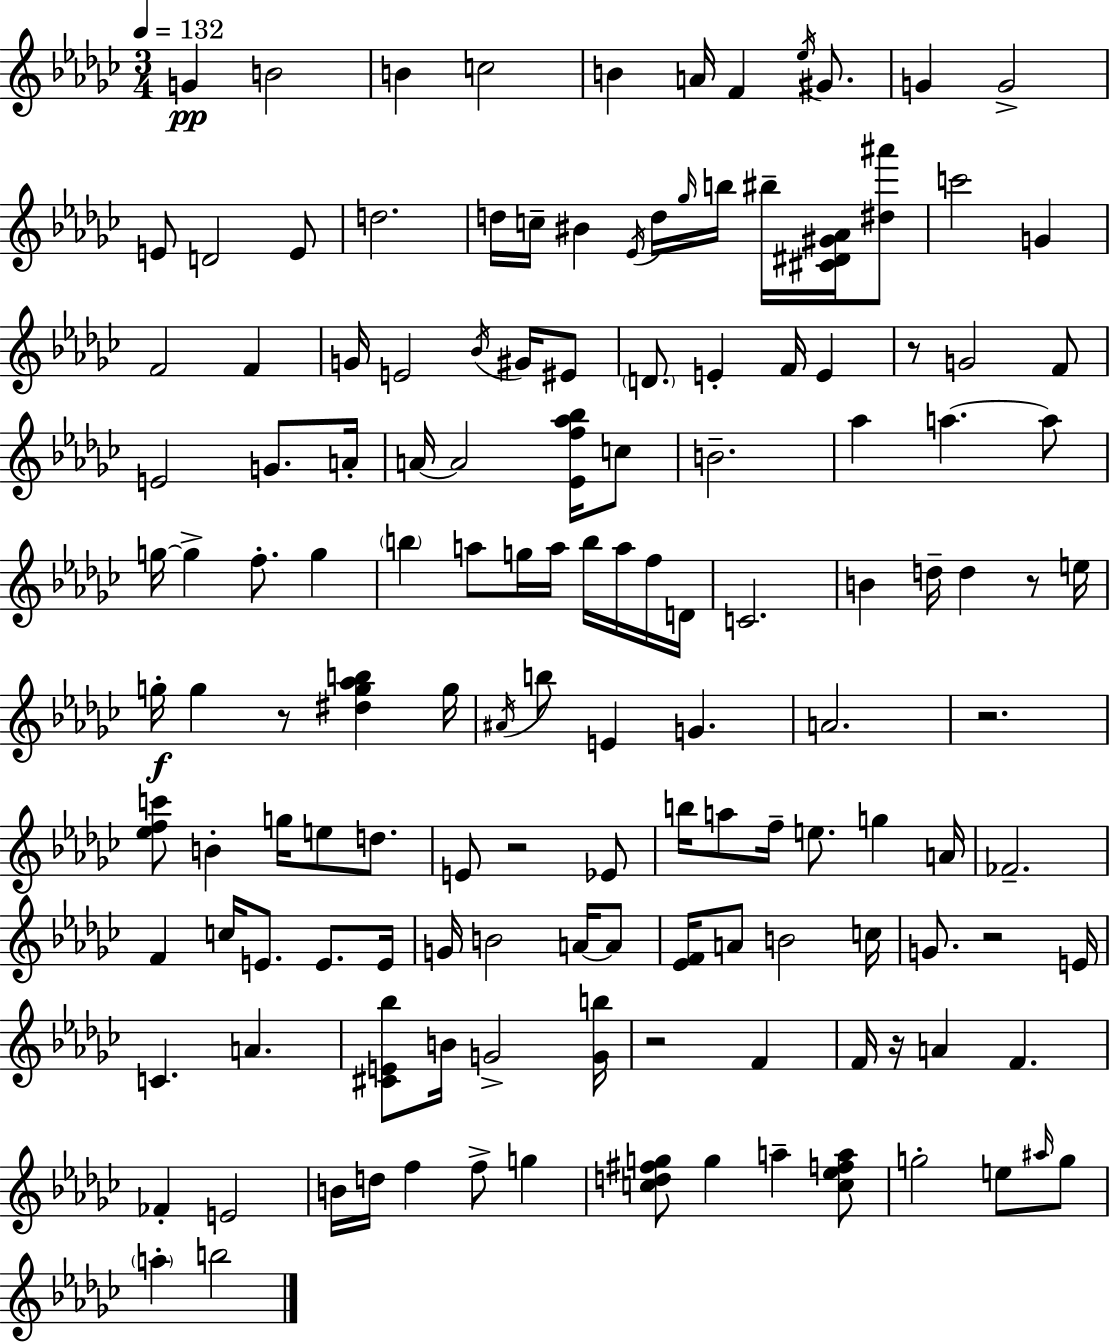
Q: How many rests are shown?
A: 8